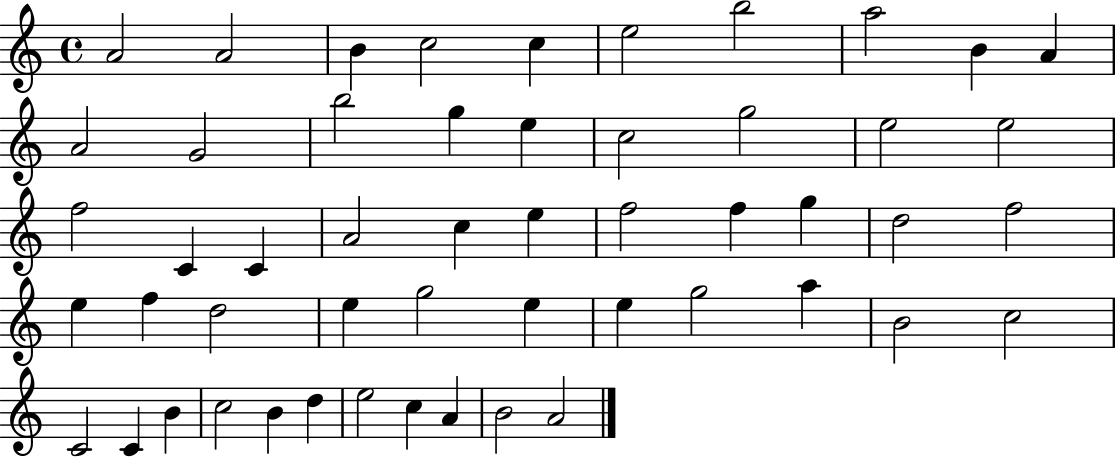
X:1
T:
M:C
L:1/8
K:C
A4 A4 | B2 c4 c2 | e4 b4 | a4 B2 A2 |
A4 G4 | b4 g2 e2 | c4 g4 | e4 e4 |
f4 C2 C2 | A4 c2 e2 | f4 f2 g2 | d4 f4 |
e2 f2 d4 | e2 g4 e2 | e2 g4 a2 | B4 c4 |
C4 C2 B2 | c4 B2 d2 | e4 c2 A2 | B4 A4 |]